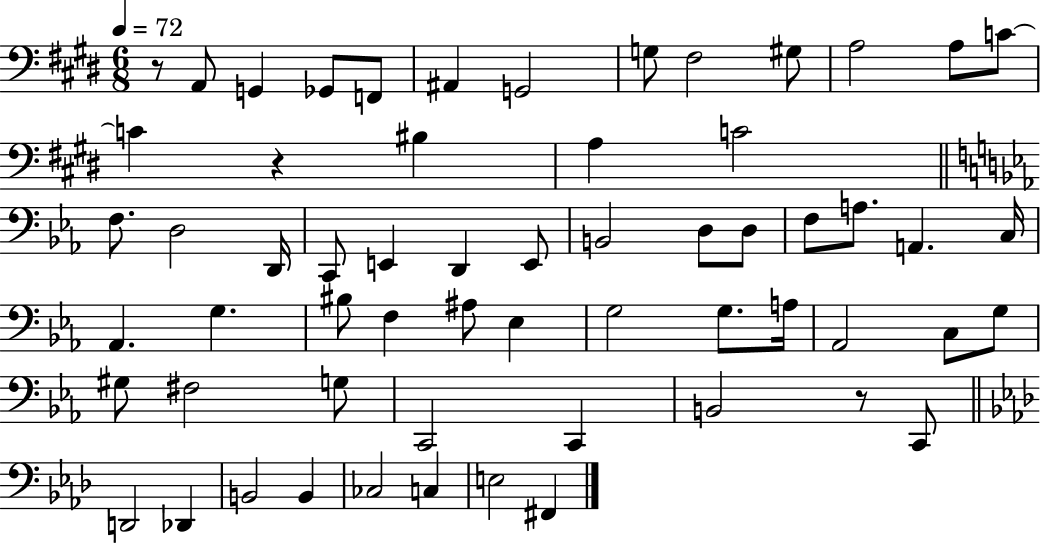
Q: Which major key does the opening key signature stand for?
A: E major